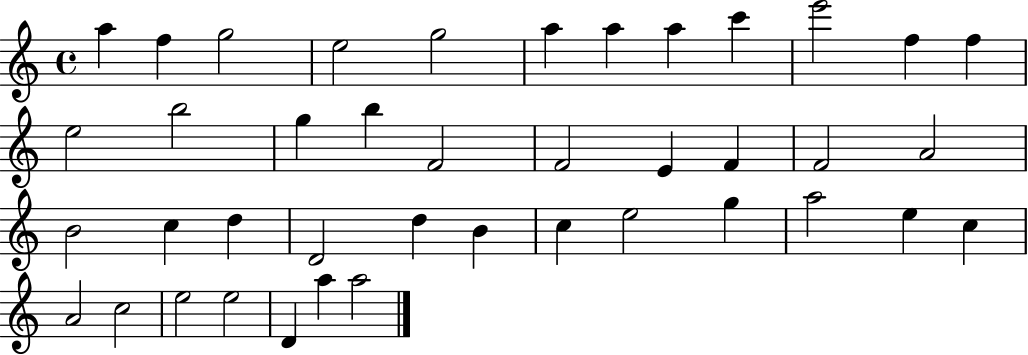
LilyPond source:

{
  \clef treble
  \time 4/4
  \defaultTimeSignature
  \key c \major
  a''4 f''4 g''2 | e''2 g''2 | a''4 a''4 a''4 c'''4 | e'''2 f''4 f''4 | \break e''2 b''2 | g''4 b''4 f'2 | f'2 e'4 f'4 | f'2 a'2 | \break b'2 c''4 d''4 | d'2 d''4 b'4 | c''4 e''2 g''4 | a''2 e''4 c''4 | \break a'2 c''2 | e''2 e''2 | d'4 a''4 a''2 | \bar "|."
}